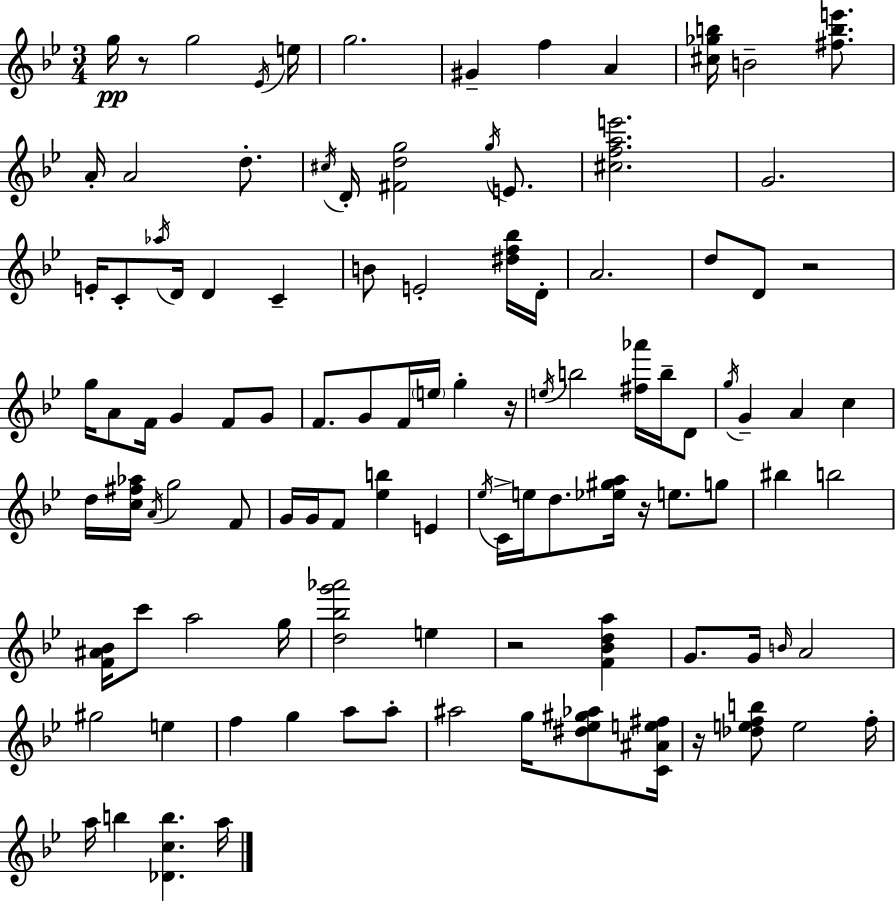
X:1
T:
M:3/4
L:1/8
K:Gm
!pp!g/2 z g4 {/E/2} =e/2 | g6 | !tenuto!^G2 f2 A2 | [^c_g=b]/2 !tenuto!=B4 [^f=b=e']3/2 |
.A/2 A4 .d3/2 | {/^c/2} .D/2 [^Fdg]4 {/g/2} =E3/2 | [^cfa=e']6 | G6 |
.=E/2 .C {/_a/2} D/2 D2 !tenuto!C2 | =B .=E4 [^df_b]/2 .=D/2 | A6 | d D z4 |
g/2 A F/2 G2 F G | F3/2 G F/2 =e/2 .g2 z/2 | {/=e/2} =b4 [^f_a']/2 !tenuto!=b/2 D | {/g/2} !tenuto!G2 A2 c2 |
d/2 [c^f_a]/2 {/=A/2} g4 =F | G/2 G/2 F [e=b]2 =E2 | {/e/2} !accent!C/2 =e/2 d3/2 [_e^ga]/2 z/2 =e3/2 =g | ^b2 =b4 |
[F^AB]/2 c' =a4 g/2 | [dbg'_a']4 =e2 | z4 [FBda]2 | G3/2 G/2 {=B/2} A4 |
^g4 =e2 | f2 g2 a .a | ^a4 g/2 [^de^g_a] [C^A=e^f]/2 | z/2 [_d=ef=b] =e4 .f/2 |
a/2 =b2 [_Dc=b]3 a/2 |]